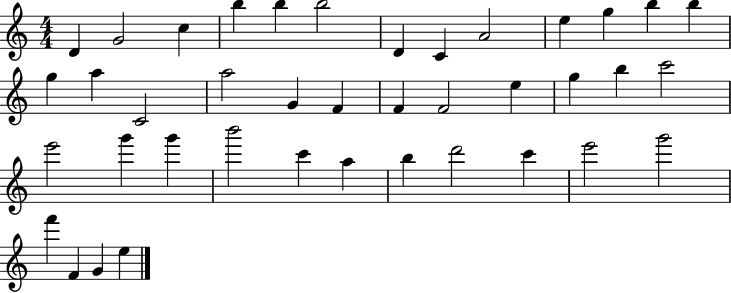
{
  \clef treble
  \numericTimeSignature
  \time 4/4
  \key c \major
  d'4 g'2 c''4 | b''4 b''4 b''2 | d'4 c'4 a'2 | e''4 g''4 b''4 b''4 | \break g''4 a''4 c'2 | a''2 g'4 f'4 | f'4 f'2 e''4 | g''4 b''4 c'''2 | \break e'''2 g'''4 g'''4 | b'''2 c'''4 a''4 | b''4 d'''2 c'''4 | e'''2 g'''2 | \break f'''4 f'4 g'4 e''4 | \bar "|."
}